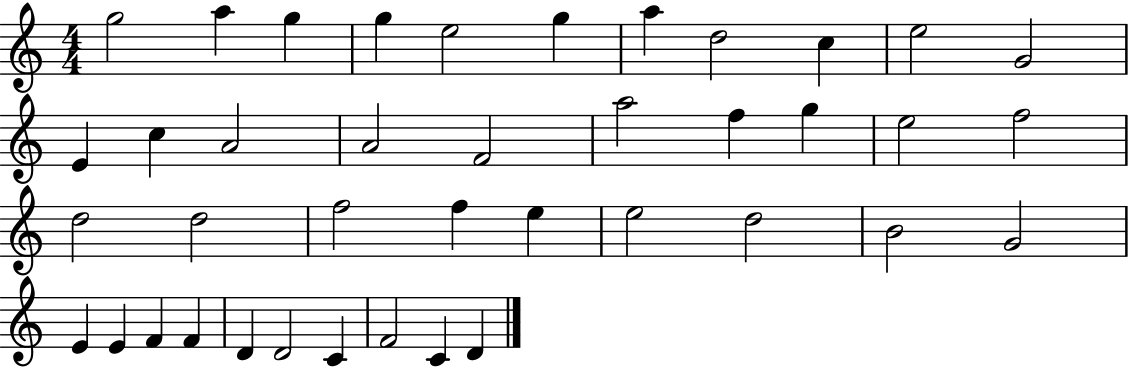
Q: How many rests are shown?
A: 0